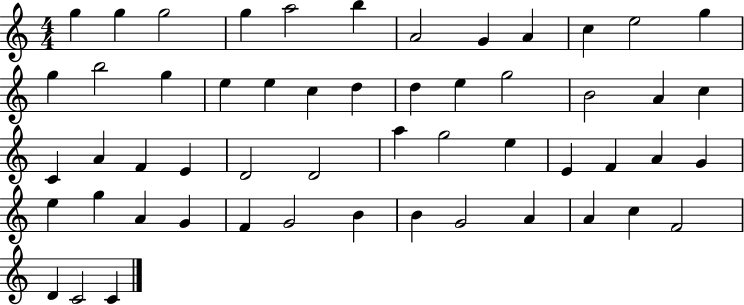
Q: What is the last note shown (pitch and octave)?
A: C4